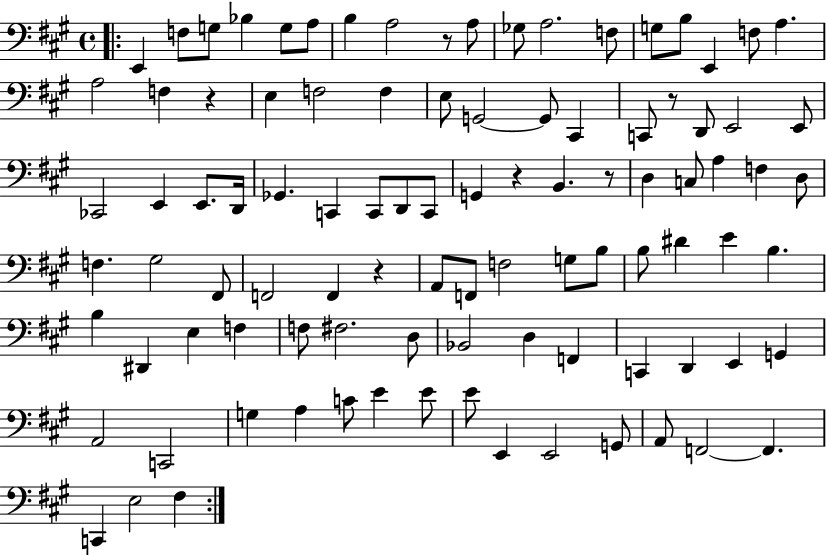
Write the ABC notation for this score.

X:1
T:
M:C
L:1/8
K:A clef=bass
|: E,,2 =F, =G, _B,2 =G, A, | B,2 A,4 z A, | _G, A,6 =F, | =G, B, E,,2 =F, A,3 |
A,4 =F,2 z2 | E,2 =F,4 =F,2 | E, =G,,4- =G,, C,,2 | =C,, z D,, E,,4 E,, |
_C,,4 E,,2 E,,3/2 D,,/2 | _G,,3 =C,,2 =C,, D,, =C,, | =G,,2 z2 B,,3 z | D,2 =C, A,2 =F,2 D, |
=F,3 G,4 ^F,, | =F,,4 =F,,2 z2 | A,, =F,, =F,4 =G, B, | B, ^D2 E2 B,3 |
B,2 ^D,,2 E,2 =F,2 | =F, ^F,6 D, | _B,,4 D,2 =F,,2 | =C,,2 D,,2 E,,2 =G,,2 |
A,,4 =C,,4 | =G,2 A,2 =C E2 E | E E,,2 E,,4 =G,, | A,, =F,,4- =F,,3 |
=C,,2 E,4 F,2 :|